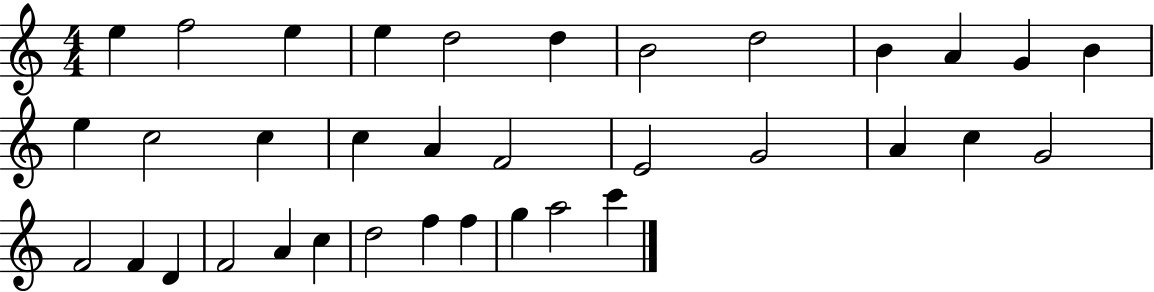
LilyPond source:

{
  \clef treble
  \numericTimeSignature
  \time 4/4
  \key c \major
  e''4 f''2 e''4 | e''4 d''2 d''4 | b'2 d''2 | b'4 a'4 g'4 b'4 | \break e''4 c''2 c''4 | c''4 a'4 f'2 | e'2 g'2 | a'4 c''4 g'2 | \break f'2 f'4 d'4 | f'2 a'4 c''4 | d''2 f''4 f''4 | g''4 a''2 c'''4 | \break \bar "|."
}